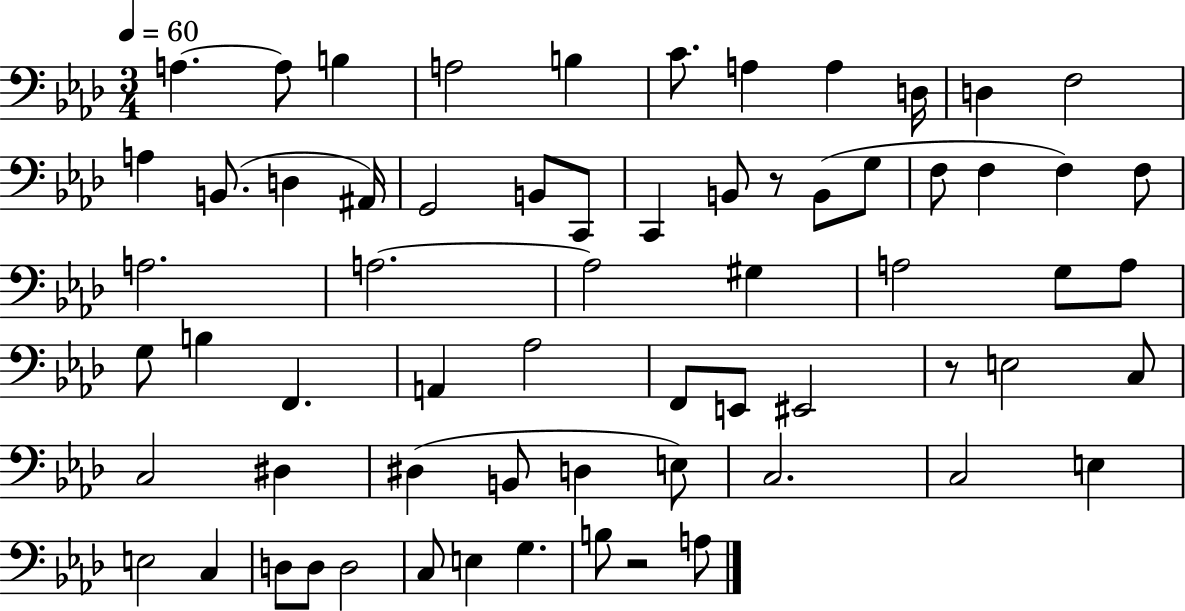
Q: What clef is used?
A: bass